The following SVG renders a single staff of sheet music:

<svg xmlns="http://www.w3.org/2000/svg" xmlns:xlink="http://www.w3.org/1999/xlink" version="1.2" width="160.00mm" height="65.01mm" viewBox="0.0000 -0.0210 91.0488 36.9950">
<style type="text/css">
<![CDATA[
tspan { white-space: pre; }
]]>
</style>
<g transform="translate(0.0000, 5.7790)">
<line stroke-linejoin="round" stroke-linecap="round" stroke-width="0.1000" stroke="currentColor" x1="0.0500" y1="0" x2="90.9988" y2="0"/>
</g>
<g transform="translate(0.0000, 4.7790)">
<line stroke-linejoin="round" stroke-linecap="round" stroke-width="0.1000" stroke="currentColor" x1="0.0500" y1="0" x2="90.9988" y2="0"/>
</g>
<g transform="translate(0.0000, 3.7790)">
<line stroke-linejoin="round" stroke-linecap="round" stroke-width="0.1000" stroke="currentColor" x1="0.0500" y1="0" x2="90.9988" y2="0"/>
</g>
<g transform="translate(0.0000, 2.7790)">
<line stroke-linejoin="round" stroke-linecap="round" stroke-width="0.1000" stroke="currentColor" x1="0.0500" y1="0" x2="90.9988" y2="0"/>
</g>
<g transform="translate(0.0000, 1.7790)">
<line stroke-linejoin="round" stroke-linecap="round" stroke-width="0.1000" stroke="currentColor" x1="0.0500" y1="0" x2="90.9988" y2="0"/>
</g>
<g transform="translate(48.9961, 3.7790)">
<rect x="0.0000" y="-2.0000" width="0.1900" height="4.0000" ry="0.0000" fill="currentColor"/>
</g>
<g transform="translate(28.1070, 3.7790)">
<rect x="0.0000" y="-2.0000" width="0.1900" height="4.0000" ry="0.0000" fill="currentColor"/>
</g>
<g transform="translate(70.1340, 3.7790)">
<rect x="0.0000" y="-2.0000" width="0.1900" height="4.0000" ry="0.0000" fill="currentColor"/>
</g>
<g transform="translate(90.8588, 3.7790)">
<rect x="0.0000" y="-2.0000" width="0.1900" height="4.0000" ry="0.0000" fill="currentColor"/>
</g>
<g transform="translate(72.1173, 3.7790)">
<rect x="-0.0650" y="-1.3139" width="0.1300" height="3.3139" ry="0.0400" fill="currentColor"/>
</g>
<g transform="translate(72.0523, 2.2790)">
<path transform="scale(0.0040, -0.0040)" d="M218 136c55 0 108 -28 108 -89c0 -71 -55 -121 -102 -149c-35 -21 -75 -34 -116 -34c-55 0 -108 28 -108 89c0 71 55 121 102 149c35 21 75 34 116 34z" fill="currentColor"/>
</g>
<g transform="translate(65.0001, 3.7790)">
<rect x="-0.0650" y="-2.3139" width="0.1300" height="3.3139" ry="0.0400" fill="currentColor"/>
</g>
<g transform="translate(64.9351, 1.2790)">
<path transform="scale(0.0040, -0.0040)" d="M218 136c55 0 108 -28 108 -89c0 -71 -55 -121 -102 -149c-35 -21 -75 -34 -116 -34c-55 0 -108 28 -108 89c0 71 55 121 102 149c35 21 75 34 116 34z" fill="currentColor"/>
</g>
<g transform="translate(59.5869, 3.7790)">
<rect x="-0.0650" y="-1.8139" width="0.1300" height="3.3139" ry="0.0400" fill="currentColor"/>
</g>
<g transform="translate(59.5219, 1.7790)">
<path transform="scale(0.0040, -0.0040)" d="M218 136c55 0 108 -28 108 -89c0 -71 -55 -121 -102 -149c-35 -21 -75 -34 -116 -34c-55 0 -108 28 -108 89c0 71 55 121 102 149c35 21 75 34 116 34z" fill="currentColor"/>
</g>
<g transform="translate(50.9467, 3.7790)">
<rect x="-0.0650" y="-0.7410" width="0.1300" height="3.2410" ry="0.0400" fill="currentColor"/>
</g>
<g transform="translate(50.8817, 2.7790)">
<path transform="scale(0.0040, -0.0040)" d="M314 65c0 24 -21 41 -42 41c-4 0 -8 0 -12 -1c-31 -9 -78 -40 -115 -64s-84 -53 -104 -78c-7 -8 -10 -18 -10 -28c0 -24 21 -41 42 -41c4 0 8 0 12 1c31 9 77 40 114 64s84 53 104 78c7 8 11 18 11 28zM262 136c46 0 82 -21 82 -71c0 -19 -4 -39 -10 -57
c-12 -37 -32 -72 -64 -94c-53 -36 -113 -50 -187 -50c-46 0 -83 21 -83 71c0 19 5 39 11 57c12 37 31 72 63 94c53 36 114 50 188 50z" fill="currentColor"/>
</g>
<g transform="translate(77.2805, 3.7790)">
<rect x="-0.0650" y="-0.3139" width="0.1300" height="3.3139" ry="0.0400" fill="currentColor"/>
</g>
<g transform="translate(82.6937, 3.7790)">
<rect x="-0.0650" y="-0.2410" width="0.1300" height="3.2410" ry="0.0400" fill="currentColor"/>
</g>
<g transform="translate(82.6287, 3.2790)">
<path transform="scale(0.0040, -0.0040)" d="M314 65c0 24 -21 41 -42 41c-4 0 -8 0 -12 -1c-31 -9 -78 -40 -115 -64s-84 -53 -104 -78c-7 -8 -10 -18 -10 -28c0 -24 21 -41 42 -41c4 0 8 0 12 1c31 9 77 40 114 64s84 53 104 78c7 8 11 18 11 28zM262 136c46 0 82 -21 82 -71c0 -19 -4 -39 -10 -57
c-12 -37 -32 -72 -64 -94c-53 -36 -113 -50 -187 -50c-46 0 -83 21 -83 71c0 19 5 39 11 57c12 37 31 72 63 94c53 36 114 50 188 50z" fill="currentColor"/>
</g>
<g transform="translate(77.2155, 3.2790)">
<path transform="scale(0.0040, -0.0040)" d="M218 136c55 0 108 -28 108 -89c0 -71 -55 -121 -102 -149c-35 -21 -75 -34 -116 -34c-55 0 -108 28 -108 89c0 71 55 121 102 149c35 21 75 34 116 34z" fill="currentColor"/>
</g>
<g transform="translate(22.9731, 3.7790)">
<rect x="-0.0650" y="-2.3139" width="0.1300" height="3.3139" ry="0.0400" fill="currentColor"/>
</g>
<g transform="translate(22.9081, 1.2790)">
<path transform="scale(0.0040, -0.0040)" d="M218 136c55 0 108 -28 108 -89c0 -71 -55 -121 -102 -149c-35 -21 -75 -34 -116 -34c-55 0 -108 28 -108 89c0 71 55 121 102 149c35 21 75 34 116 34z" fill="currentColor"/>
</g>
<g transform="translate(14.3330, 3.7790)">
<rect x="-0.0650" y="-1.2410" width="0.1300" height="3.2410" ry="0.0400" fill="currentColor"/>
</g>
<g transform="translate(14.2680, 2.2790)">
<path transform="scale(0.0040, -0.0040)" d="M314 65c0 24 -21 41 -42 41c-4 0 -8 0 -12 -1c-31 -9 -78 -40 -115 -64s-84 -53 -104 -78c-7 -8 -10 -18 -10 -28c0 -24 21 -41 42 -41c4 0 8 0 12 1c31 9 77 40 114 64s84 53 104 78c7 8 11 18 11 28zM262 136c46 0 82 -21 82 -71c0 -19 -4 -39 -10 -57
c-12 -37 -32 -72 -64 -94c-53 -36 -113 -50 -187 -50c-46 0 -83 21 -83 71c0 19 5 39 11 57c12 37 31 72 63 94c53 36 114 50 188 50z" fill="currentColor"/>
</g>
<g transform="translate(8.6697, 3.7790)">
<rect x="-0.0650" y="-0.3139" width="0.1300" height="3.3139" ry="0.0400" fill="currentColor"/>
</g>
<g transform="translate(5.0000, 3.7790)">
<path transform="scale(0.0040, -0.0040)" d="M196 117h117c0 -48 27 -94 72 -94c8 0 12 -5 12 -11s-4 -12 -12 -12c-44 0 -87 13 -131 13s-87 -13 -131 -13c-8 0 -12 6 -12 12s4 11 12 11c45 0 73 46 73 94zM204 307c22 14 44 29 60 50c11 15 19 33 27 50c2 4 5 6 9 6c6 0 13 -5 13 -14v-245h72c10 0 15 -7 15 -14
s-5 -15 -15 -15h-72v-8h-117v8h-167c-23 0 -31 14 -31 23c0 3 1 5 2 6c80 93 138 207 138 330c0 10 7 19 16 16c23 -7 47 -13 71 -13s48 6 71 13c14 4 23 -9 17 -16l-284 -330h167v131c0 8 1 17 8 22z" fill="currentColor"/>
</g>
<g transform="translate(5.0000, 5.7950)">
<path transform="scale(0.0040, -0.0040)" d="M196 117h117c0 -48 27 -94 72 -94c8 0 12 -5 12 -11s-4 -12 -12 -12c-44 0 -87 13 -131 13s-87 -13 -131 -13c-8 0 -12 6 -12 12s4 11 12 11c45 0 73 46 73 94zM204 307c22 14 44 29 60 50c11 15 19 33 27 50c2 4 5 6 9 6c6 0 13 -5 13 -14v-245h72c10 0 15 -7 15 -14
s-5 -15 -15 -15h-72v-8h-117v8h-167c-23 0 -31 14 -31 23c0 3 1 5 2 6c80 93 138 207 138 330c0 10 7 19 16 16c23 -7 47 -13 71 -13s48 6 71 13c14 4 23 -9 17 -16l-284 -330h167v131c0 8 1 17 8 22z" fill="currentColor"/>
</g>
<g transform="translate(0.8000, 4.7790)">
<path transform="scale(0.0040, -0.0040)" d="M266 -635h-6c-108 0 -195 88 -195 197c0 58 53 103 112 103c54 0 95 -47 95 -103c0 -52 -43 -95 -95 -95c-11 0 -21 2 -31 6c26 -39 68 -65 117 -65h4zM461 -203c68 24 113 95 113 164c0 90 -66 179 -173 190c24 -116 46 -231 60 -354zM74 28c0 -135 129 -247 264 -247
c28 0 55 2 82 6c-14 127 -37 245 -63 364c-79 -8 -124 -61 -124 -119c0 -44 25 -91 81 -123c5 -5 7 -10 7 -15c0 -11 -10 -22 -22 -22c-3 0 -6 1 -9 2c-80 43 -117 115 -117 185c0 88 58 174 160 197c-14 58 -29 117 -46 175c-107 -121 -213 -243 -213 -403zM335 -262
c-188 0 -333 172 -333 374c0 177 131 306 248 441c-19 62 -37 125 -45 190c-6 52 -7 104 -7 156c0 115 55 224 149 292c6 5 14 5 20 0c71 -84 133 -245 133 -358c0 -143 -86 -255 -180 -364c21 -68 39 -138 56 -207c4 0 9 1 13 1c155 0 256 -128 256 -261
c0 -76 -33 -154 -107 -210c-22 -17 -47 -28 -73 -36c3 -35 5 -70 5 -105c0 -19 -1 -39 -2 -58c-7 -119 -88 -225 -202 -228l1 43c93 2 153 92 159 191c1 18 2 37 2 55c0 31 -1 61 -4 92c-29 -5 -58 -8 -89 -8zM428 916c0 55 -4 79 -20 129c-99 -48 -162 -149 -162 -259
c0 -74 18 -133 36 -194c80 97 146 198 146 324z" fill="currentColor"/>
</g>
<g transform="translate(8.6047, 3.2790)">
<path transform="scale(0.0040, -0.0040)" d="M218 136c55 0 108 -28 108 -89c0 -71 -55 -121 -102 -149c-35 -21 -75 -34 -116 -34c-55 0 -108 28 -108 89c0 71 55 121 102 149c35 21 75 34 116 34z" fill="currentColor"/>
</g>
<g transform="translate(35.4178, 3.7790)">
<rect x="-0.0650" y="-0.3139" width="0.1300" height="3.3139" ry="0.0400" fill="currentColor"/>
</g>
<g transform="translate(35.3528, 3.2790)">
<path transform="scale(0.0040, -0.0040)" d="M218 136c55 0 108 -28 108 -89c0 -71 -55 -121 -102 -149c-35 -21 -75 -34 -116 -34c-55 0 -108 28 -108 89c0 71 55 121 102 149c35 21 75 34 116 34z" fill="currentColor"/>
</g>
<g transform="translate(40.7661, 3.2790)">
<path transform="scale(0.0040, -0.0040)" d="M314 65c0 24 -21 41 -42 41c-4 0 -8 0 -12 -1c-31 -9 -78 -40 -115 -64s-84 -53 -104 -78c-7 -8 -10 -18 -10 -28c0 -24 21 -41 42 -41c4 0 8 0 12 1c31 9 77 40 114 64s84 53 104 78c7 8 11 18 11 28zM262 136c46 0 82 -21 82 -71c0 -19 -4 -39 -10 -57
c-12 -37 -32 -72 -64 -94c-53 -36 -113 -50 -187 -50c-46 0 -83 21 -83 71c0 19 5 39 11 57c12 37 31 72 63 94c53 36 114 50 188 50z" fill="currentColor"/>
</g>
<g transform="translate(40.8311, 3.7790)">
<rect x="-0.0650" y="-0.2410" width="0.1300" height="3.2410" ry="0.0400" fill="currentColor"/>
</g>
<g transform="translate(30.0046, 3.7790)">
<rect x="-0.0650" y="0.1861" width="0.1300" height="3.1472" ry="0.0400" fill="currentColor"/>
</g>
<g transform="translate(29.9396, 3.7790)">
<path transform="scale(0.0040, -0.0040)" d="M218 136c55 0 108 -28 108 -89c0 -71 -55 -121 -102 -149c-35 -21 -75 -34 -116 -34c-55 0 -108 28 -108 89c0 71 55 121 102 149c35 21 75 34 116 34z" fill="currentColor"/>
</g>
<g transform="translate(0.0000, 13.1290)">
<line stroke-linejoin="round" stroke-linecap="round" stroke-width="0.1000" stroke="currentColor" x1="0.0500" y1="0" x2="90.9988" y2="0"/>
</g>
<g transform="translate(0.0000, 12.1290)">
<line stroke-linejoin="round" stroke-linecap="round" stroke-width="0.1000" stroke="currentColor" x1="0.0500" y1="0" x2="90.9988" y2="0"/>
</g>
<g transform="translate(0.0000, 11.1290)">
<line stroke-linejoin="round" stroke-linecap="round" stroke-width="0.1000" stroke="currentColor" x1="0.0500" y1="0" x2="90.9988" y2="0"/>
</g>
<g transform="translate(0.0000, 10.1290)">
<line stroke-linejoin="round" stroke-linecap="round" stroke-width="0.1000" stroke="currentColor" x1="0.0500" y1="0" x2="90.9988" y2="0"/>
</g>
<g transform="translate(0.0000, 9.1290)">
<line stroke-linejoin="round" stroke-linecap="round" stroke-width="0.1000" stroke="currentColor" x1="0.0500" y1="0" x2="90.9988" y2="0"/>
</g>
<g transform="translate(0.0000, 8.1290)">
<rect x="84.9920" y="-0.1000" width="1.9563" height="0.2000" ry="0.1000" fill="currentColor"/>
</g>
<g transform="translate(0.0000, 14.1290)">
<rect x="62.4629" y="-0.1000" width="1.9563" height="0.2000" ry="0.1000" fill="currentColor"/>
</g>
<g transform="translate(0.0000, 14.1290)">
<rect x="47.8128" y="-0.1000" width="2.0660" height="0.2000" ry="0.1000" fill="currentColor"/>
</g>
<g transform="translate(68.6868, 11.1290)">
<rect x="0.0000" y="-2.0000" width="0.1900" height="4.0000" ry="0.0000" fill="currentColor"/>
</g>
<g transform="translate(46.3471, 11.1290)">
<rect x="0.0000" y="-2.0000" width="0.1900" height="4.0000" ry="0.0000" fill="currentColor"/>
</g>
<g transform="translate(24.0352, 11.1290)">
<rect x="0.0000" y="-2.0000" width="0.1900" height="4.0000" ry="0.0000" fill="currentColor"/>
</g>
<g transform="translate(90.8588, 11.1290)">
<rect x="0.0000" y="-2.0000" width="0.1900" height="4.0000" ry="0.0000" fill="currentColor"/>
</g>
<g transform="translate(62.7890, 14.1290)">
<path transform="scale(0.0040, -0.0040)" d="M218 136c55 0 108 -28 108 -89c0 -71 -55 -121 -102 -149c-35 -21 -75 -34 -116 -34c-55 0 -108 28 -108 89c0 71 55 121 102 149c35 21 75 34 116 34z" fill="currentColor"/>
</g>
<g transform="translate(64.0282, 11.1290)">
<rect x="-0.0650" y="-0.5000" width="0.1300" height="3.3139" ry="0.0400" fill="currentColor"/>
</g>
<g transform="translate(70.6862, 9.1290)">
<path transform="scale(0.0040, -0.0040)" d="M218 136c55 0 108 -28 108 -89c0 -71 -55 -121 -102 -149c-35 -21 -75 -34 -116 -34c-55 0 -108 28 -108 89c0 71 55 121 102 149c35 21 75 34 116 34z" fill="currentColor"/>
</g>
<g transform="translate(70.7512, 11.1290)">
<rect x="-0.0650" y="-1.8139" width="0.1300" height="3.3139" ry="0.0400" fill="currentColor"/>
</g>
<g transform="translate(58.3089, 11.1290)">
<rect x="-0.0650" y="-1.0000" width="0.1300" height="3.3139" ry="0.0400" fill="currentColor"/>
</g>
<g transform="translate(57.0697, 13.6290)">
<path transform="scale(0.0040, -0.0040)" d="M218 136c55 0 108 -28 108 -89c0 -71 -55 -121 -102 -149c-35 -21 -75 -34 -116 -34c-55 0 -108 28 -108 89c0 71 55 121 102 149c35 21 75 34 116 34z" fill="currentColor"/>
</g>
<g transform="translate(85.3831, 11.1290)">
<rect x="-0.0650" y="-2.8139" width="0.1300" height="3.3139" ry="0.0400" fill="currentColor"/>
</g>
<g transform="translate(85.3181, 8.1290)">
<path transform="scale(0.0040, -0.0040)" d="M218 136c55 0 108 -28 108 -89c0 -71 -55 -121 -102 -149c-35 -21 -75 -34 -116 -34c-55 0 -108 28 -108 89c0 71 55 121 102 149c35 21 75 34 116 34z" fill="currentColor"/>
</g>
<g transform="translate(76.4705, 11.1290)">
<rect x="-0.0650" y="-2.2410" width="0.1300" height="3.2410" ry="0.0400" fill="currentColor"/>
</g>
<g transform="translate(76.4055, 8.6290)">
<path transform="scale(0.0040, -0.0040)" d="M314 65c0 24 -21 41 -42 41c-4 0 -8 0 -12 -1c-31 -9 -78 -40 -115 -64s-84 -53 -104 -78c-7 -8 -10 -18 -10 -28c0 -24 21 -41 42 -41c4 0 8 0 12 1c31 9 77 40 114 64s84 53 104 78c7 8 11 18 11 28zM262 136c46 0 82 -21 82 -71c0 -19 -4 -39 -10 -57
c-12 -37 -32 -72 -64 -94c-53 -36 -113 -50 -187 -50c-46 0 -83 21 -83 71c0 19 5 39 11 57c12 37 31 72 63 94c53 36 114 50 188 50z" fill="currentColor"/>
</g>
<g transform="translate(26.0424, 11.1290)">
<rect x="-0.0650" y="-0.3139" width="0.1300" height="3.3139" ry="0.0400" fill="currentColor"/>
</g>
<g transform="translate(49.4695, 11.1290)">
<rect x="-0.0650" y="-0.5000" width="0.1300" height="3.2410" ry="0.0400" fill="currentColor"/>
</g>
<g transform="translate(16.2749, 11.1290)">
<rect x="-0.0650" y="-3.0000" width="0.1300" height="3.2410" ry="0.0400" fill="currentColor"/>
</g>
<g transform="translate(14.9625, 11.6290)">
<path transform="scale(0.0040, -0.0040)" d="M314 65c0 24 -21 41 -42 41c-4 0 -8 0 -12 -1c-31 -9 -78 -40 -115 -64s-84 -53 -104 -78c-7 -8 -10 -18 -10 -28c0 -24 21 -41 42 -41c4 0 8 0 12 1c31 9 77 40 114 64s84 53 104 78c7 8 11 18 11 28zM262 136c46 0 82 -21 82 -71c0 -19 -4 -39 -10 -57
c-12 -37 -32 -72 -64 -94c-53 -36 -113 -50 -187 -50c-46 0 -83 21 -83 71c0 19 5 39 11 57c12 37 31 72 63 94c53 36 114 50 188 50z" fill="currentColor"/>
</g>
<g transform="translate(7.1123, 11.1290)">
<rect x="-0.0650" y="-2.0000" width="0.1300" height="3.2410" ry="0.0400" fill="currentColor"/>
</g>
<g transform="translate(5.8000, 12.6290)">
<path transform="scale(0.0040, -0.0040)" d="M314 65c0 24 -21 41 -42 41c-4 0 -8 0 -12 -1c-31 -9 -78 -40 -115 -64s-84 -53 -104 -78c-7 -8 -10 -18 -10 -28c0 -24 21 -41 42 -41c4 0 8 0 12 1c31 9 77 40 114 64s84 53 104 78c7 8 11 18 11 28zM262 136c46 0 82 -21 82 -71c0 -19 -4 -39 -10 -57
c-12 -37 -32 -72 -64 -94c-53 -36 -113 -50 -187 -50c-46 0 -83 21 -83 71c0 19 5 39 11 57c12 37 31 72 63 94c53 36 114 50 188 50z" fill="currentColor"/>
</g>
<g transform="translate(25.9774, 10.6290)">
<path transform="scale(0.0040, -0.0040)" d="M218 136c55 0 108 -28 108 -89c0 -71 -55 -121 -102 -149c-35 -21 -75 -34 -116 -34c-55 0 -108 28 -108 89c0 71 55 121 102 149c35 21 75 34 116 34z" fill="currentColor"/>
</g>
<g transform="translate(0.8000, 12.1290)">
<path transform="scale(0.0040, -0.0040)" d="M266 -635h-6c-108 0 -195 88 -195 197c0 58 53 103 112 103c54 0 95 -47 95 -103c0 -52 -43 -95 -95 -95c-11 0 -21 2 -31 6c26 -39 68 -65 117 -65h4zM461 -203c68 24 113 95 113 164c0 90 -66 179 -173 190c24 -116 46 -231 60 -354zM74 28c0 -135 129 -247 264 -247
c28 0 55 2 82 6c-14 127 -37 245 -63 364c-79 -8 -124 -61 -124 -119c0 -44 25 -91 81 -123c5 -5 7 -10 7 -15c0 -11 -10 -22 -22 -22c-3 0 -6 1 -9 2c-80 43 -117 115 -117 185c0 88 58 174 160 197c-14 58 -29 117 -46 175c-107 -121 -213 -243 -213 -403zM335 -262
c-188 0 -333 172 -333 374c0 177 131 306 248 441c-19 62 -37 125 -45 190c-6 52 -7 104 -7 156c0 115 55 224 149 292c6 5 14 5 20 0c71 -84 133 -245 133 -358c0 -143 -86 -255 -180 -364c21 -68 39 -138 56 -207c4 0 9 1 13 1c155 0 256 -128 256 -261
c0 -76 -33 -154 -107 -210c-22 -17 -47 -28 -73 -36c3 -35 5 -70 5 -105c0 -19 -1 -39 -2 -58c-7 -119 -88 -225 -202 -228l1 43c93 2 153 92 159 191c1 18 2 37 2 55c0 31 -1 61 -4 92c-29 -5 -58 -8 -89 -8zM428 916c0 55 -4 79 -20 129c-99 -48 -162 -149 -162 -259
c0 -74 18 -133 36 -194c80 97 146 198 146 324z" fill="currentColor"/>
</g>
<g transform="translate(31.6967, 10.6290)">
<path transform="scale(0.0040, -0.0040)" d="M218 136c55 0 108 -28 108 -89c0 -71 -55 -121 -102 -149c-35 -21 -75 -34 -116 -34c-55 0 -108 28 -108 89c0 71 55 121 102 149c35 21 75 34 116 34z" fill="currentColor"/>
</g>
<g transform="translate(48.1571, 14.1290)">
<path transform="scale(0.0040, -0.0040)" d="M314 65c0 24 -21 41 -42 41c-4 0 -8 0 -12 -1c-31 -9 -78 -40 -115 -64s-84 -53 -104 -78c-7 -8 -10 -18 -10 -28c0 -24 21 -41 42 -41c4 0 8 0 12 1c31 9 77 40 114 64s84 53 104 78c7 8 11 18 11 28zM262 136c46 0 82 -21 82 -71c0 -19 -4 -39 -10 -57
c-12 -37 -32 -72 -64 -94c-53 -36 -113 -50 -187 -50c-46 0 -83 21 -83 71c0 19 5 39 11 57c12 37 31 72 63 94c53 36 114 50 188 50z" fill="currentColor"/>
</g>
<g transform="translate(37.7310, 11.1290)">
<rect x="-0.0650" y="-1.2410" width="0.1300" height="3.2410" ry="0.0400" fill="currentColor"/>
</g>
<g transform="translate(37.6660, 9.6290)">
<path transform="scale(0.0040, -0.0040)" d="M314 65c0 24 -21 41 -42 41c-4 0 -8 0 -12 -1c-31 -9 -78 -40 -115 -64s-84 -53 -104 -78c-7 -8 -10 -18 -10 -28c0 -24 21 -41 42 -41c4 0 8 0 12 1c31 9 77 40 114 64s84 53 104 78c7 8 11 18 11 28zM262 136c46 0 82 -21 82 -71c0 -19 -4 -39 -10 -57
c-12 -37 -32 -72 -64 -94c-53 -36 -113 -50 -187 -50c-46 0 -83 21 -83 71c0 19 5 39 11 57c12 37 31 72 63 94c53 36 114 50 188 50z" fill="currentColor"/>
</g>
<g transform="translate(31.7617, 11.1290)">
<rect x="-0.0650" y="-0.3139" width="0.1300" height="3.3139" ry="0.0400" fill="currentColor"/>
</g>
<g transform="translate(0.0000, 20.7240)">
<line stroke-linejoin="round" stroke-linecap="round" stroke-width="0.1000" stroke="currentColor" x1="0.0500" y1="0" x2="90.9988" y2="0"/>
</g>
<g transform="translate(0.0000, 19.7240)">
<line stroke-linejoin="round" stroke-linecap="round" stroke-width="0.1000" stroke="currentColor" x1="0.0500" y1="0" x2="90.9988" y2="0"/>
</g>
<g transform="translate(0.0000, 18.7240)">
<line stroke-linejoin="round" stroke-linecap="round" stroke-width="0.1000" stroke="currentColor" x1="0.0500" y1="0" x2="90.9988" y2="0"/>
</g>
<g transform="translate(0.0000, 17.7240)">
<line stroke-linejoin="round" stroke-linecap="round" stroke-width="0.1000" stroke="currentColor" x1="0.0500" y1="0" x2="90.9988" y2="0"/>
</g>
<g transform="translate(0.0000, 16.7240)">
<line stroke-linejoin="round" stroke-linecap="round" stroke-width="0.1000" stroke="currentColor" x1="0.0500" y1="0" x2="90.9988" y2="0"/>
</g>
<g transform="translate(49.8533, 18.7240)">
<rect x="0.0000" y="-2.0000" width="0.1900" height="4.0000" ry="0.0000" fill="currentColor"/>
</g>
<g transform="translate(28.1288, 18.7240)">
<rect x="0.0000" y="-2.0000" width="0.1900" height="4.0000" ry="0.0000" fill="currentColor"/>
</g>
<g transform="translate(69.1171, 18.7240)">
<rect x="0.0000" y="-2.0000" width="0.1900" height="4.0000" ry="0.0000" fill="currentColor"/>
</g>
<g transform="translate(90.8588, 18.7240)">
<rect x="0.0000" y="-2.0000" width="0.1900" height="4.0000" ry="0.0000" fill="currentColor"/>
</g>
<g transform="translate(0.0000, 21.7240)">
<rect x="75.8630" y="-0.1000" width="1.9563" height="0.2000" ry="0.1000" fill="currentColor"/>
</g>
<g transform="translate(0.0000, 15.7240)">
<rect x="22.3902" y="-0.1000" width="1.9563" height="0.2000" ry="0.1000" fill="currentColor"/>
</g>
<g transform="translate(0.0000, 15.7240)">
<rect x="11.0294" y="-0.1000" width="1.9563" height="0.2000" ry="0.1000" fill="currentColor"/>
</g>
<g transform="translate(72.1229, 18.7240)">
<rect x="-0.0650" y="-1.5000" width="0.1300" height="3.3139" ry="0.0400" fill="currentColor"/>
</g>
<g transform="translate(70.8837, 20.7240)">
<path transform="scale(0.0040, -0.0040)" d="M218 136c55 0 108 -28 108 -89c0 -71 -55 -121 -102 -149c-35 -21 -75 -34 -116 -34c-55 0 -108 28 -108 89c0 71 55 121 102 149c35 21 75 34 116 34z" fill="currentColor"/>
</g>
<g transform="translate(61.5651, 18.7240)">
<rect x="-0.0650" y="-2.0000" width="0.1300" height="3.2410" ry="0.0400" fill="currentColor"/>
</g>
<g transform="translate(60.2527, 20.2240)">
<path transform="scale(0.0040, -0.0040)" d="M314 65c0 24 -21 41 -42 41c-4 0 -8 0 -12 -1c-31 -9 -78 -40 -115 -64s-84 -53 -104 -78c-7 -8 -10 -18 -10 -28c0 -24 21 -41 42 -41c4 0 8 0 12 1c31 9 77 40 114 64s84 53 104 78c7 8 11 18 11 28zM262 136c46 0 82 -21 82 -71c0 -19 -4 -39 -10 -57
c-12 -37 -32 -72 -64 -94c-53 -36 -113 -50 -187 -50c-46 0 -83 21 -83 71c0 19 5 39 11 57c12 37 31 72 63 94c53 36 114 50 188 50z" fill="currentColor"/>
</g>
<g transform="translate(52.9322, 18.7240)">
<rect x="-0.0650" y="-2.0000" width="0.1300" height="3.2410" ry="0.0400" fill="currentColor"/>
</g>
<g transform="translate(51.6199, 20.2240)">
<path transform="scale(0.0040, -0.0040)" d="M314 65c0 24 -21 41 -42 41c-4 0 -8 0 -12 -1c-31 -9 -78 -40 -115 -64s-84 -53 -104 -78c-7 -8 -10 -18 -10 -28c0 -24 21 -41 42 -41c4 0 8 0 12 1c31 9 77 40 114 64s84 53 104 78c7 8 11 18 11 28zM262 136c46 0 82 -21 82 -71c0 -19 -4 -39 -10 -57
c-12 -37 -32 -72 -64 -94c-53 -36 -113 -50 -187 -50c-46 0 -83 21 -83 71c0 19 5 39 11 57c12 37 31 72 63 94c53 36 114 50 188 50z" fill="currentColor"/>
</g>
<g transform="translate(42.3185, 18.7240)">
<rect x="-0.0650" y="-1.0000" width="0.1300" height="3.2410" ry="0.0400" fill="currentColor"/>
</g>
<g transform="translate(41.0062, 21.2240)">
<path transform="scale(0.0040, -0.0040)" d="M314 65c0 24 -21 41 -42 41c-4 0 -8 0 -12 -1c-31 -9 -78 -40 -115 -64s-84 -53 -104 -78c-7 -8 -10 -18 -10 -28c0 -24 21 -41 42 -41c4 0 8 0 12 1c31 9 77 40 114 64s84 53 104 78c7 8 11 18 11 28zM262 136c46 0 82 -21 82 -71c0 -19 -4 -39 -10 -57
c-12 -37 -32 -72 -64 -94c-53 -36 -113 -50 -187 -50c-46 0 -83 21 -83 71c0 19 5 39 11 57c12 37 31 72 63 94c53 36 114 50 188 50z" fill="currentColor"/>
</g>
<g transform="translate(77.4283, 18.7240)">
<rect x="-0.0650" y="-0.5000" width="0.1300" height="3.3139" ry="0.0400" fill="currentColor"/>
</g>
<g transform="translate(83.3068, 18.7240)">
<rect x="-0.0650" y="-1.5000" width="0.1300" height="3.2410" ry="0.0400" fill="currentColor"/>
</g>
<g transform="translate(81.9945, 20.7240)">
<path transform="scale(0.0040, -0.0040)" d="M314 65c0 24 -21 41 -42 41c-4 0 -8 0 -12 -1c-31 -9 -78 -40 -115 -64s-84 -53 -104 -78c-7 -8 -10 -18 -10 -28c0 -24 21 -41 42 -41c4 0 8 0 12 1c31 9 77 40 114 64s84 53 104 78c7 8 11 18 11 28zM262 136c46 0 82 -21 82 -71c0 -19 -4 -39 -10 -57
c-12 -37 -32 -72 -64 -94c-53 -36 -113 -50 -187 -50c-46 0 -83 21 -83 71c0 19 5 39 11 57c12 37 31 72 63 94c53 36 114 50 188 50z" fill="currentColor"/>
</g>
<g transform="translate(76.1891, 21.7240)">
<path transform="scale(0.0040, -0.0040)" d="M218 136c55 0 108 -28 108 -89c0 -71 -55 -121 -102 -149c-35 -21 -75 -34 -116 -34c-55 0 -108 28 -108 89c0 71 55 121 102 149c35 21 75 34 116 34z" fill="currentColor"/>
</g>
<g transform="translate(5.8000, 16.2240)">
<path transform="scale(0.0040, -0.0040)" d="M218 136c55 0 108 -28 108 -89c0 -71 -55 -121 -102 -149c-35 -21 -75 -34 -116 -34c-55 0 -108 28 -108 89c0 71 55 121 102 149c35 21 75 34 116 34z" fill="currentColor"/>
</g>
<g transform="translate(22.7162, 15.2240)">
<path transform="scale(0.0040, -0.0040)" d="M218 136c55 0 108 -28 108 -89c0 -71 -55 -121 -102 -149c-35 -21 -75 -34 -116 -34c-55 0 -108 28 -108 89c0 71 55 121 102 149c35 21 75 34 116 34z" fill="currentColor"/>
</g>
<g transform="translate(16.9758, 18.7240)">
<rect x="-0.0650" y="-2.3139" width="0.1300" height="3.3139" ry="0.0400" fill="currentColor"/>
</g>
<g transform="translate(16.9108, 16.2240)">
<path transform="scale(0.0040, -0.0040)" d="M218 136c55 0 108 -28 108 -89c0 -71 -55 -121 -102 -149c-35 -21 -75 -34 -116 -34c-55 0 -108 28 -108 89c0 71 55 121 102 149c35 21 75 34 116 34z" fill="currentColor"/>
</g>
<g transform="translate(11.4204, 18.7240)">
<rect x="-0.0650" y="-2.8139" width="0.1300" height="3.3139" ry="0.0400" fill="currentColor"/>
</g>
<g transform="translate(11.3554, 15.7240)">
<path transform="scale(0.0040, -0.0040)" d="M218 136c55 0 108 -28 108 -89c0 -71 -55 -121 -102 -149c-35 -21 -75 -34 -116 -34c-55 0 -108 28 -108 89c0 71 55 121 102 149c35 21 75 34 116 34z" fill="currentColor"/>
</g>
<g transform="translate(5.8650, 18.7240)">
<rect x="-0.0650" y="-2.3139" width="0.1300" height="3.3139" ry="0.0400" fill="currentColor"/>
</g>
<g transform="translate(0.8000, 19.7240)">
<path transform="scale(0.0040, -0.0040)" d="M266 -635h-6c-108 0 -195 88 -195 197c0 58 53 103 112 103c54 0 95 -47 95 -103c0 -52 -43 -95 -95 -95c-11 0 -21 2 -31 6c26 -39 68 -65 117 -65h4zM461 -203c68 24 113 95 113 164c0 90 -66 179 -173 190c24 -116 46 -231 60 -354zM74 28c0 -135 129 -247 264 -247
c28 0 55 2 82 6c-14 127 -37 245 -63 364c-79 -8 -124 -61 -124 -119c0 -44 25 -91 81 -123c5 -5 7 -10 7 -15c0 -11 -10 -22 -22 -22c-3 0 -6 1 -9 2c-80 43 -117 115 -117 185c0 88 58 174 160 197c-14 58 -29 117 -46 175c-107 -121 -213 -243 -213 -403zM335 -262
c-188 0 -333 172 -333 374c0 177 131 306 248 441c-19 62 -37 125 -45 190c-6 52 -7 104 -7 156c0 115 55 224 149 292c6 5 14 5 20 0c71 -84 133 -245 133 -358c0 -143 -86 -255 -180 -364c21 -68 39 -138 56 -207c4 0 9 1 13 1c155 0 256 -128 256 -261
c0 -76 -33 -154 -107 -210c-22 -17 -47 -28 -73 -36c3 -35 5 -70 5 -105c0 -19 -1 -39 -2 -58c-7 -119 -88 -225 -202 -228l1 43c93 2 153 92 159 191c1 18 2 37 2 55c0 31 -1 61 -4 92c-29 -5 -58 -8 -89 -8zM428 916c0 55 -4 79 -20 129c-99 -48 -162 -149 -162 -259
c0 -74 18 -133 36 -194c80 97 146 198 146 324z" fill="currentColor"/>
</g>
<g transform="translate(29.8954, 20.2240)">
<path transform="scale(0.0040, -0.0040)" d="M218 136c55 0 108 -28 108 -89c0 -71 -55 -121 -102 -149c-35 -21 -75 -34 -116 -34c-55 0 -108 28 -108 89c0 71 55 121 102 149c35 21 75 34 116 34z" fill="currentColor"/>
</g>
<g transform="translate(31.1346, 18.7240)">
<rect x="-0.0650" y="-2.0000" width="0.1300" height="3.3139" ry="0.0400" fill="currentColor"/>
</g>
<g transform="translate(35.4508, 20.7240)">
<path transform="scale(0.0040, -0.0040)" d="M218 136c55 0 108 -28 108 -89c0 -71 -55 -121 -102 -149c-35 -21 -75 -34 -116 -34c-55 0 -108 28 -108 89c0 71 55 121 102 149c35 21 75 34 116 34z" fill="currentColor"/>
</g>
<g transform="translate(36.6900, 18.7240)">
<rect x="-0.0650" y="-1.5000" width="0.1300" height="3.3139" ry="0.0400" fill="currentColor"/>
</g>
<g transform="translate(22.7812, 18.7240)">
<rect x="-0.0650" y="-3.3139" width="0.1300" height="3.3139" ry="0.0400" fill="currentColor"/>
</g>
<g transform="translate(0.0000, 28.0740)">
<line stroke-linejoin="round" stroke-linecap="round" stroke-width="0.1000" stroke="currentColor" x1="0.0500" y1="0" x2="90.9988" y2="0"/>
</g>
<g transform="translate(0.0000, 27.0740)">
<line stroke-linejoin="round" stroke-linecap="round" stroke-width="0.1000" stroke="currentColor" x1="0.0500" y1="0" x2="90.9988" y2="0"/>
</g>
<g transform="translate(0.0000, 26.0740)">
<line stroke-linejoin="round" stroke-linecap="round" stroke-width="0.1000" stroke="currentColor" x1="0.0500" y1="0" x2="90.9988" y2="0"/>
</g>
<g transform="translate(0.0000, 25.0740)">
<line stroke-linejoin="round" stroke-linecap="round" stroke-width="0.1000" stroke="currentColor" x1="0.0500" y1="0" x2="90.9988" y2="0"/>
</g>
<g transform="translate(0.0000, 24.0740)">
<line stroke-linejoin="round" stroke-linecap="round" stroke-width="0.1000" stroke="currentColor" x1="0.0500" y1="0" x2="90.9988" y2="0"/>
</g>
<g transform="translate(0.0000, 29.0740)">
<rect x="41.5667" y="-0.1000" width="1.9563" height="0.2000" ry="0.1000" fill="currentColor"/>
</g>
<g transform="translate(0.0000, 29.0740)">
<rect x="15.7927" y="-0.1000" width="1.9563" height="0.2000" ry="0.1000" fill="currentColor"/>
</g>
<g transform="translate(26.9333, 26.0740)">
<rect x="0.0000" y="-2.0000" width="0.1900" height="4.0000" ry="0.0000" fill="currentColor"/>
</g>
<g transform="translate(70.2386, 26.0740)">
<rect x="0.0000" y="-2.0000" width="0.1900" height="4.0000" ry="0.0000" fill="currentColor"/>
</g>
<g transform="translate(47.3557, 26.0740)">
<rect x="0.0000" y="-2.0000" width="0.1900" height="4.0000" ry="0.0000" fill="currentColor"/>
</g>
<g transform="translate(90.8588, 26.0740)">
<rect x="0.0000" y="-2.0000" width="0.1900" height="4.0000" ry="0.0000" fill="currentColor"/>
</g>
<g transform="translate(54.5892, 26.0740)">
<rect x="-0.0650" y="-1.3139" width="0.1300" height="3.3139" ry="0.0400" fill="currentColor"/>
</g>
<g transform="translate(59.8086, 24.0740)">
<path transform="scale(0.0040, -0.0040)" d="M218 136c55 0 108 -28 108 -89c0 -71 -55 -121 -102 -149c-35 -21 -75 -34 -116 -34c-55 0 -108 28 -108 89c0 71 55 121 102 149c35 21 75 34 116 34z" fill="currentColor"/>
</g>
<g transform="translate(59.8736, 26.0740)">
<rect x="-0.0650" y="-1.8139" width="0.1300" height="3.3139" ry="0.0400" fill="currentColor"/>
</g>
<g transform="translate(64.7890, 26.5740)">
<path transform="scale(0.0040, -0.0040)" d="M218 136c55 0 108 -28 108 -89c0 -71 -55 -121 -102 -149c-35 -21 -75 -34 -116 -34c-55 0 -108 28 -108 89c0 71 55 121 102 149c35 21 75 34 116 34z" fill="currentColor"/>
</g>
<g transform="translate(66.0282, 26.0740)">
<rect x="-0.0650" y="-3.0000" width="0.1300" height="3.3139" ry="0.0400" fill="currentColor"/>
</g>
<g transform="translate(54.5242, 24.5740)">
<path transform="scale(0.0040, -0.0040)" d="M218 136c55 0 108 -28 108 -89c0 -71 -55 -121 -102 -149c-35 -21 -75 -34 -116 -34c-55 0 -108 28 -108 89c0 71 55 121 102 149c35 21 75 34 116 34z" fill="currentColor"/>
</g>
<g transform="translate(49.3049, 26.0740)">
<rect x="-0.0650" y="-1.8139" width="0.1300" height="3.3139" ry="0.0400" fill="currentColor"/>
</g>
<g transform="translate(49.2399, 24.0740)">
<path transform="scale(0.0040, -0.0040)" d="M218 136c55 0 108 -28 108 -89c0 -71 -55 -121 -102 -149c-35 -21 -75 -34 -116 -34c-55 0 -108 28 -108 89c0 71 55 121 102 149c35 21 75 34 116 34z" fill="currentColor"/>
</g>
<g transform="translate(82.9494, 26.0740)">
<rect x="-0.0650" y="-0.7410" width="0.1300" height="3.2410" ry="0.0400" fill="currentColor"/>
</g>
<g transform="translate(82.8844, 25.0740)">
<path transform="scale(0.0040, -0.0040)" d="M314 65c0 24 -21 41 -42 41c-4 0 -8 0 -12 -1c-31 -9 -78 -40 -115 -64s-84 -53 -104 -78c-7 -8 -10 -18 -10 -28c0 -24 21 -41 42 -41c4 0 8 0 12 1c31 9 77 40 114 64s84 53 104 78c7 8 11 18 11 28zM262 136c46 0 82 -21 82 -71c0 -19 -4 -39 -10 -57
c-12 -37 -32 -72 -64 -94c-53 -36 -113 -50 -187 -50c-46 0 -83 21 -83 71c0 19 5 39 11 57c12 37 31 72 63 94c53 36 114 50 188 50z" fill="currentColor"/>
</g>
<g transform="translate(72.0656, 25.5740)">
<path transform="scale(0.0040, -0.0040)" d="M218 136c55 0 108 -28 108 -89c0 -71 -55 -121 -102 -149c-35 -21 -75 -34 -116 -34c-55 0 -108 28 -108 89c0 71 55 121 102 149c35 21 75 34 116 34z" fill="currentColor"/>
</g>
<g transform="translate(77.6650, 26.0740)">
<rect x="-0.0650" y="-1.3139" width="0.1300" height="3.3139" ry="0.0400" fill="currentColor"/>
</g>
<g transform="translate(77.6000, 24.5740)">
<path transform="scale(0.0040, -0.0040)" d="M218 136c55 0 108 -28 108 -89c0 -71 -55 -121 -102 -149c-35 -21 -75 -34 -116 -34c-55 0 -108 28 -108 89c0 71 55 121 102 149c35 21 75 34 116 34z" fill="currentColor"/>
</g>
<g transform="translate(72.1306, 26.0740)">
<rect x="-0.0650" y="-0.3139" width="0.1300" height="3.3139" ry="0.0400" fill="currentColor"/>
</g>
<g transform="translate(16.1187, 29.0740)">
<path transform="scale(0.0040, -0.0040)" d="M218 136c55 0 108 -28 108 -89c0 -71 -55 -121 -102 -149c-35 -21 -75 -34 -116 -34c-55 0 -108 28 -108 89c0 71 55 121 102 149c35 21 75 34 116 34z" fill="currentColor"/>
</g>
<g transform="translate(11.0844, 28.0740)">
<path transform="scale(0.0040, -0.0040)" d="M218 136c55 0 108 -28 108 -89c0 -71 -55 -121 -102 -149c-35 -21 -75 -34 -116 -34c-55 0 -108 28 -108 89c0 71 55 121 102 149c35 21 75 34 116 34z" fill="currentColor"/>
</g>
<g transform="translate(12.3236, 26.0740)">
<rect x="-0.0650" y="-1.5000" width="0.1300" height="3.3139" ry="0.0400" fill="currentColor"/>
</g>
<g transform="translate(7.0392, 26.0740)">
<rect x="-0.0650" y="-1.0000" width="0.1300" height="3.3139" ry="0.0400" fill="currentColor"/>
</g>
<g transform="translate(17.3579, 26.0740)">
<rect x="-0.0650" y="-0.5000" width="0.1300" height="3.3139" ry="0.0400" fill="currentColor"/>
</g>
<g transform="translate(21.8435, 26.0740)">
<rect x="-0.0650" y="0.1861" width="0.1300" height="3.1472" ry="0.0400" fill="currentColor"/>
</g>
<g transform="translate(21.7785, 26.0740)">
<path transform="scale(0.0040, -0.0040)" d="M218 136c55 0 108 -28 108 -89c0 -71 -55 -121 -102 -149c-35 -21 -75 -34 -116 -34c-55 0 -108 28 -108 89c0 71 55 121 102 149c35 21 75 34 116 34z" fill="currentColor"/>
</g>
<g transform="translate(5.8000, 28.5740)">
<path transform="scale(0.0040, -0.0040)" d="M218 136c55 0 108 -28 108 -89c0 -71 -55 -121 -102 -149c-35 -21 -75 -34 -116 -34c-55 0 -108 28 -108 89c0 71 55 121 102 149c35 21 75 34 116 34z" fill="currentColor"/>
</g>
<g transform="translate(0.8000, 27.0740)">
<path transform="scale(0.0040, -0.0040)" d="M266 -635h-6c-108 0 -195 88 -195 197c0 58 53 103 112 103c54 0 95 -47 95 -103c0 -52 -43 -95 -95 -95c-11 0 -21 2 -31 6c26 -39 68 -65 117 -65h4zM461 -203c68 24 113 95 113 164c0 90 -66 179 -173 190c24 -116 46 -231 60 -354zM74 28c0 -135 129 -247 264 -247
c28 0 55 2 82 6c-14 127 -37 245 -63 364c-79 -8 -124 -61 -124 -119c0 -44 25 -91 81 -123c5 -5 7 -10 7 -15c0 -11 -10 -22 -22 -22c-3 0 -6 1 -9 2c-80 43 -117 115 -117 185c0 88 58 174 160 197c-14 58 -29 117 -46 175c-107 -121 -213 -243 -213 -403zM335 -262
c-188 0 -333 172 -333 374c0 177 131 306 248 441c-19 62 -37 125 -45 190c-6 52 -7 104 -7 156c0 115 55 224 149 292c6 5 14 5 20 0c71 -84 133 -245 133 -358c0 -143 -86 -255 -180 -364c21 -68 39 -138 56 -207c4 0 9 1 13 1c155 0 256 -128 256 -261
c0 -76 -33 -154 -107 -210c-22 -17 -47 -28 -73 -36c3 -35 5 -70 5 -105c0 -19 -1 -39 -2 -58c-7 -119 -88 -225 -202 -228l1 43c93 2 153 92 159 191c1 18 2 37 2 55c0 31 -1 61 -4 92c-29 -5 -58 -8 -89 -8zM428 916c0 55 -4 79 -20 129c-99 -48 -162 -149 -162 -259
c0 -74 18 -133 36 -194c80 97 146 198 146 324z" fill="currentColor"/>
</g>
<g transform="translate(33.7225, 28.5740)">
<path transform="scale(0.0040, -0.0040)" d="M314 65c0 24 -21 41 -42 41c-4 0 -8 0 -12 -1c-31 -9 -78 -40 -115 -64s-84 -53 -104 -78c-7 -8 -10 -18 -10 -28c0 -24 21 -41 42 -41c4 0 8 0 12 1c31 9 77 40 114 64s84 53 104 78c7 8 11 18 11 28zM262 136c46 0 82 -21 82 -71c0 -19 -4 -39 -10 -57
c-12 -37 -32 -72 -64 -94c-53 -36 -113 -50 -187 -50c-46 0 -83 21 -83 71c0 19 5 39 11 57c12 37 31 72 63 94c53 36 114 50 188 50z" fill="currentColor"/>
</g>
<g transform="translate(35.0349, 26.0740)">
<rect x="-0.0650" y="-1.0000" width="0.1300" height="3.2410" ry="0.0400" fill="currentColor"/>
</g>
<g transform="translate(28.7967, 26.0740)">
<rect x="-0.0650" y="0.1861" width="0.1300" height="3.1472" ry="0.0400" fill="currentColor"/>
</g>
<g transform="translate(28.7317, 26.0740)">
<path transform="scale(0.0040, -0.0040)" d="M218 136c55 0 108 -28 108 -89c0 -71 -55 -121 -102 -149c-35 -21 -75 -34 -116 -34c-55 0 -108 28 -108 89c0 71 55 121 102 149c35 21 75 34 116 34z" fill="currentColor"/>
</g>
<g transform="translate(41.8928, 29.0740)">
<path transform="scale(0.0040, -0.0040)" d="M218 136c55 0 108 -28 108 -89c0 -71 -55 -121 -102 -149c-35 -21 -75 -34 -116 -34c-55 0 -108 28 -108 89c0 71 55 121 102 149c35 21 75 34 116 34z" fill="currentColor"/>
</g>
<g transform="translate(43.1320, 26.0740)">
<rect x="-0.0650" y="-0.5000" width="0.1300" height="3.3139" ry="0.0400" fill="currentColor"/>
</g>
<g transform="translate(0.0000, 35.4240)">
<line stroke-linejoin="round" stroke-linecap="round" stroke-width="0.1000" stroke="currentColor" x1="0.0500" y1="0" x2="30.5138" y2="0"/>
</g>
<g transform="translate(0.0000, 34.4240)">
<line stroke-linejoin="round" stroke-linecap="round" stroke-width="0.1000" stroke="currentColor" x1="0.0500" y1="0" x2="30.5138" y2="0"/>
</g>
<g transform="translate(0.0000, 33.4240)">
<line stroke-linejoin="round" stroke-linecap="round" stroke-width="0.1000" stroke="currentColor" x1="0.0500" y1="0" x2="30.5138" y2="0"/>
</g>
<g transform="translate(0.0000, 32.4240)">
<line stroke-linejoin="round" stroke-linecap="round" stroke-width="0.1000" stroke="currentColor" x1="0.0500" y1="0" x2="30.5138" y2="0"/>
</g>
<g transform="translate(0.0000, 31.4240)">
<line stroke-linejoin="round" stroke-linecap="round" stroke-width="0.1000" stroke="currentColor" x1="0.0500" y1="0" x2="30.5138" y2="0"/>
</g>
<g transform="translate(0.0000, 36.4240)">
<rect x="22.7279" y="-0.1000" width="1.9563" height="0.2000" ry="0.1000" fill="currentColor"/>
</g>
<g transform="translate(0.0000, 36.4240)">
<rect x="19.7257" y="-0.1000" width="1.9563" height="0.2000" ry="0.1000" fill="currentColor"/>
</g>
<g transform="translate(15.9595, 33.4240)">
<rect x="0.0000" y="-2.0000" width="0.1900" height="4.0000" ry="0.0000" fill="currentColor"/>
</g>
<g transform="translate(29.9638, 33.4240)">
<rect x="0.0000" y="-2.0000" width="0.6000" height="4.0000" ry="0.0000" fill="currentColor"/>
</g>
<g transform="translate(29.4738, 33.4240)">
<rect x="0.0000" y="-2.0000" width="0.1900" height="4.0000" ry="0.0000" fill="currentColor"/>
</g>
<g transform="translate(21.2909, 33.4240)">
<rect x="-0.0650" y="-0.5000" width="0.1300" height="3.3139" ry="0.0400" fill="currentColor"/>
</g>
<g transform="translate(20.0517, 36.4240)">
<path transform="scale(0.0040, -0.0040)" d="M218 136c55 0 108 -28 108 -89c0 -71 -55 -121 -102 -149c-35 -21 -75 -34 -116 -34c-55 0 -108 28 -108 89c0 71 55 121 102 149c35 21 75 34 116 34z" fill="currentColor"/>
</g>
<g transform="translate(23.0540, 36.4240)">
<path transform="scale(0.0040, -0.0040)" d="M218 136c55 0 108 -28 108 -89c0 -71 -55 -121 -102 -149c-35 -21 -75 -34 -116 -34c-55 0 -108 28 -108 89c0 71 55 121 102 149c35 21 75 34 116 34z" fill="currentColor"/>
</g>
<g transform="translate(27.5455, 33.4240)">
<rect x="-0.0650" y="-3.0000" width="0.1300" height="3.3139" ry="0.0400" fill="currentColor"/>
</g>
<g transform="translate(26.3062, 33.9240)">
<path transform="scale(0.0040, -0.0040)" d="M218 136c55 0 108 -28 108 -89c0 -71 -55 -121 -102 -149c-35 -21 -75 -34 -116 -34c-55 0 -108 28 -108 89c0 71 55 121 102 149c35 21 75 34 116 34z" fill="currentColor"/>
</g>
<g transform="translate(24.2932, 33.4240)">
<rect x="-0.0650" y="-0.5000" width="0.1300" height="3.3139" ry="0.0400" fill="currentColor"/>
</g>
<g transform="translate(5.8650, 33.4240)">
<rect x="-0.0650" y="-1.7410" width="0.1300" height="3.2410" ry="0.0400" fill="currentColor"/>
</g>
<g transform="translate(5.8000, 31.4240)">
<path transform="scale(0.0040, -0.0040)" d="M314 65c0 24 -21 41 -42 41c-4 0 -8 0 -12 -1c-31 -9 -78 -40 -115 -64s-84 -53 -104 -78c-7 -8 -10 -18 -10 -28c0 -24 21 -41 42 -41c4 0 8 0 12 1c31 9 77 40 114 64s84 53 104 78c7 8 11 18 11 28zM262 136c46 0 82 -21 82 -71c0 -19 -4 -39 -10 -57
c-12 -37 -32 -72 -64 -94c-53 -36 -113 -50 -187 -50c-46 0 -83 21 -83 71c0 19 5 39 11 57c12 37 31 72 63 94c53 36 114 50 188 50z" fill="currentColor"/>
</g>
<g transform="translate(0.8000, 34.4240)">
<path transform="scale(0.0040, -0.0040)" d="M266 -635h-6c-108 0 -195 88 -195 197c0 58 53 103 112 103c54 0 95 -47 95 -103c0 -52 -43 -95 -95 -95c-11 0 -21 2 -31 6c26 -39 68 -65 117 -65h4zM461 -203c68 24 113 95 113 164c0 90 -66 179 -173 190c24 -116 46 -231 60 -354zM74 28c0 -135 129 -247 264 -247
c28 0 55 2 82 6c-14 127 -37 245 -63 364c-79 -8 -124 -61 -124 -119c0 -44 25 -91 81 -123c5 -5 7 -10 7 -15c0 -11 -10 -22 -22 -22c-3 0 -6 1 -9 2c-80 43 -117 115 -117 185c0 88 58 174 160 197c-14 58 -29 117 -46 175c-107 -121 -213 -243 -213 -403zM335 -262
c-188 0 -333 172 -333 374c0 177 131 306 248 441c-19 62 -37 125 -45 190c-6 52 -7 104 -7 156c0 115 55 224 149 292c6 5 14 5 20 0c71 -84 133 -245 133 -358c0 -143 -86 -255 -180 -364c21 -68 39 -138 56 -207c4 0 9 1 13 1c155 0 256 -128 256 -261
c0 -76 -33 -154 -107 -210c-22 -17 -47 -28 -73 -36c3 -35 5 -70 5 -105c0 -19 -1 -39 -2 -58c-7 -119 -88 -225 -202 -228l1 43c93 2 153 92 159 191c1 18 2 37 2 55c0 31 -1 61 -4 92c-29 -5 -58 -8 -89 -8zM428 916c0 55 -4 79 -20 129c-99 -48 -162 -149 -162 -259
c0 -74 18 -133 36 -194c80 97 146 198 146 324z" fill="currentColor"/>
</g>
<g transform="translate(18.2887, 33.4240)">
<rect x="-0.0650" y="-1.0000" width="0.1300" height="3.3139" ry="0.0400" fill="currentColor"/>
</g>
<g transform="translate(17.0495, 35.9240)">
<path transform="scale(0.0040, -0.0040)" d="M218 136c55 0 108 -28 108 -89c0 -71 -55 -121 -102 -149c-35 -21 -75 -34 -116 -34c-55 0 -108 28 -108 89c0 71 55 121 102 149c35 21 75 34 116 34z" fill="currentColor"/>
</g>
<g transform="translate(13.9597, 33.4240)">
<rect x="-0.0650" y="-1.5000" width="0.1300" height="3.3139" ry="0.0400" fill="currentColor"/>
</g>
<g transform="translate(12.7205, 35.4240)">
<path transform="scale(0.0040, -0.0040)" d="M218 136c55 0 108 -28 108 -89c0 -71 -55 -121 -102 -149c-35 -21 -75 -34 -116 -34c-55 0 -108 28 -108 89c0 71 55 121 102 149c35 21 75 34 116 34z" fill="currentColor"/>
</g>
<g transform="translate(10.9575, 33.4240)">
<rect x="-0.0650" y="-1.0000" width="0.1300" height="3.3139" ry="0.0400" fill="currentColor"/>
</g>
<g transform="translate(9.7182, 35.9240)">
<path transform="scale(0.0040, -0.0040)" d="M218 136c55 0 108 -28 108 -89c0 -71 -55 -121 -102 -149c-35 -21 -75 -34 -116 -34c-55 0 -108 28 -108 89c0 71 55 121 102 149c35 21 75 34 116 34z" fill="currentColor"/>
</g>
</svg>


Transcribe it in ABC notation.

X:1
T:
M:4/4
L:1/8
K:C
c2 e4 g2 | B2 c2 c4 | d4 f2 g2 | e2 c2 c4 |
F4 A4 | c2 c2 e4 | C4 D2 C2 | f2 g4 a2 |
g2 a2 g2 b2 | F2 E2 D4 | F4 F4 | E2 C2 E4 |
D2 E2 C2 B2 | B2 D4 C2 | f2 e2 f2 A2 | c2 e2 d4 |
f4 D2 E2 | D2 C2 C2 A2 |]